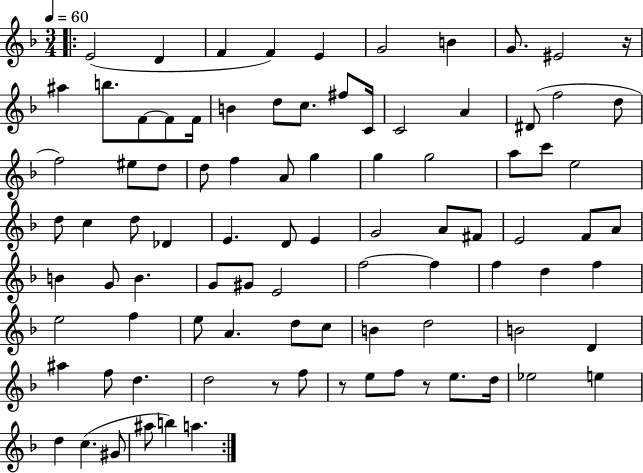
X:1
T:
M:3/4
L:1/8
Q:1/4=60
K:F
|: (E4 D2 | F2 F2) E2 | G4 =B2 | G3/2 ^E4 z/2 |
^a2 =b3/2 F- F F/2 | =B2 d c3/2 ^f C/2 | C4 A2 | (^D f4 =d |
f4) ^e d | d f2 A g2 | g2 g4 | a c' e4 |
d c2 d _D2 | E3 D E2 | G4 A ^F | E4 F A |
=B2 G =B3 | G ^G E4 | f4- f2 | f2 d2 f2 |
e4 f2 | e A3 d c | =B2 d4 | =B4 D2 |
^a2 f d3 | d4 z f | z e f z e3/2 d/2 | _e4 =e2 |
d2 (c3 ^G | ^a =b2) =a3 :|